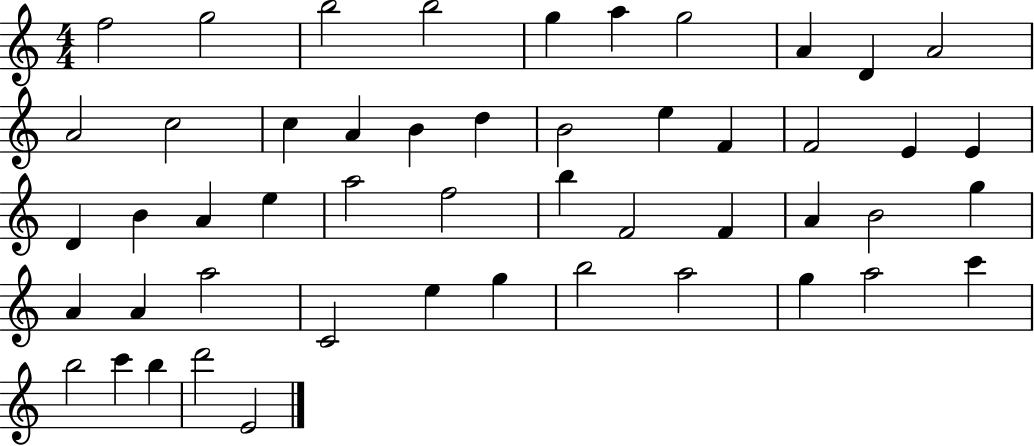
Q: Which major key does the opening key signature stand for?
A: C major